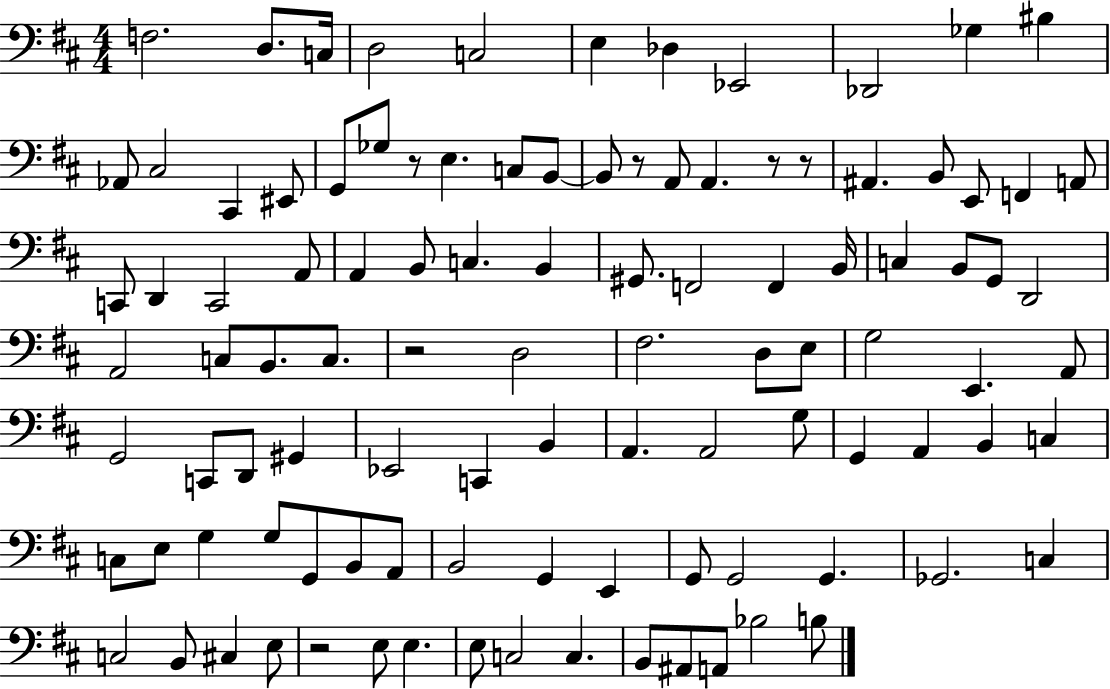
{
  \clef bass
  \numericTimeSignature
  \time 4/4
  \key d \major
  f2. d8. c16 | d2 c2 | e4 des4 ees,2 | des,2 ges4 bis4 | \break aes,8 cis2 cis,4 eis,8 | g,8 ges8 r8 e4. c8 b,8~ | b,8 r8 a,8 a,4. r8 r8 | ais,4. b,8 e,8 f,4 a,8 | \break c,8 d,4 c,2 a,8 | a,4 b,8 c4. b,4 | gis,8. f,2 f,4 b,16 | c4 b,8 g,8 d,2 | \break a,2 c8 b,8. c8. | r2 d2 | fis2. d8 e8 | g2 e,4. a,8 | \break g,2 c,8 d,8 gis,4 | ees,2 c,4 b,4 | a,4. a,2 g8 | g,4 a,4 b,4 c4 | \break c8 e8 g4 g8 g,8 b,8 a,8 | b,2 g,4 e,4 | g,8 g,2 g,4. | ges,2. c4 | \break c2 b,8 cis4 e8 | r2 e8 e4. | e8 c2 c4. | b,8 ais,8 a,8 bes2 b8 | \break \bar "|."
}